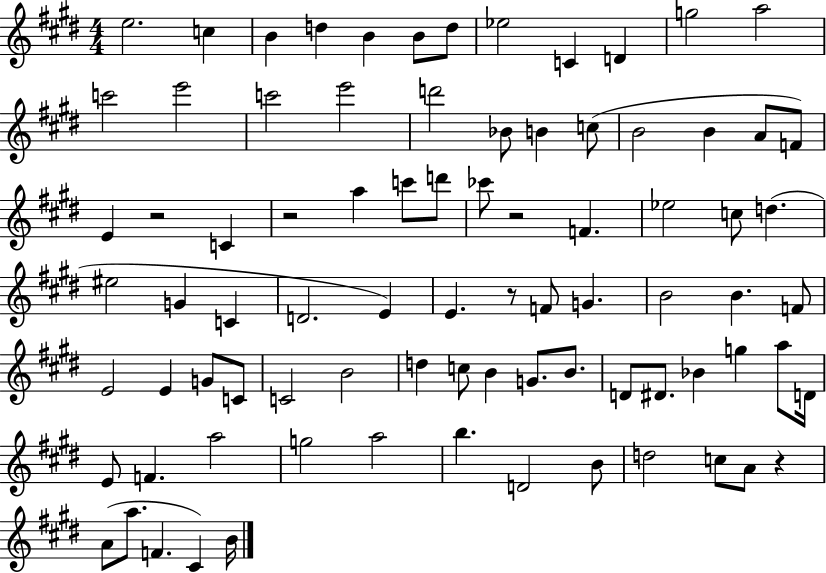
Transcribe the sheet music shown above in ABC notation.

X:1
T:
M:4/4
L:1/8
K:E
e6 =c2 | B2 =d2 B2 B =d | _e4 =C2 =D2 | =g4 a4 |
=c'4 e'4 | =c'4 e'4 | =d'4 _B =B2 (=c | B4 B2 A =F) |
E2 z4 =C2 | z4 a2 =c' =d' | _c' z4 =F3 | _e4 =c (=d3 |
^e4 =G2 =C2 | =D6 E2) | E3 z =F =G3 | B4 B3 =F |
E4 E2 =G =C | =C4 B4 | =d2 =c B2 =G3/2 B3/2 | =D ^D3/2 _B2 =g2 a =D/2 |
E =F3 a4 | =g4 a4 | b3 =D4 B | =d4 =c A z2 |
(A a3/2 =F3 C2) B/2 |]